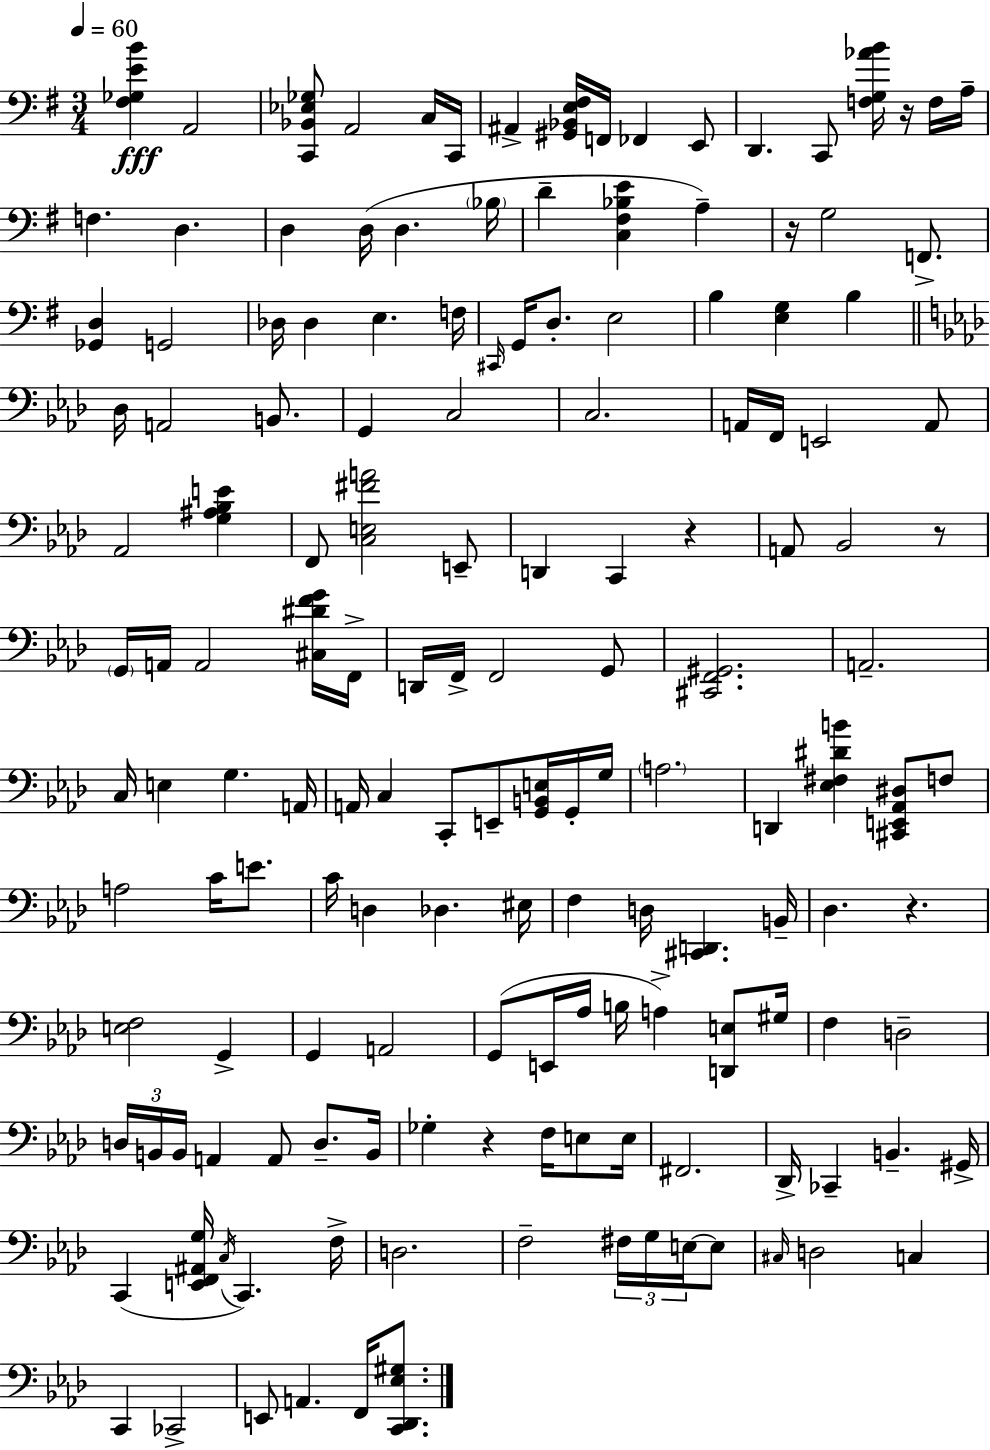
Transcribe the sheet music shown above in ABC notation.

X:1
T:
M:3/4
L:1/8
Q:1/4=60
K:Em clef=bass
!fff![F,_G,EB]2 A,,4 | [C,,_B,,_E,_G,] A,,4 C,/2 C,,/2 | !accent!^A,,2 [^G,,_B,,E,F,]/2 =F,,/2 _F,,2 E,, | D,,3 C,, [=F,G,_AB]/2 z/2 =F,/2 !tenuto!=A,/2 |
=F,3 D,3 | D,2 (D,/2 D,3 _B,/2 | !tenuto!D2 [C,F,_B,E]2 !tenuto!A,2) | z/2 G,4 !accent!=F,,3/2 |
[_G,,D,]2 =G,,4 | _D,/2 _D,2 E,3 =F,/2 | {^C,,/2} G,,/2 .D,3/2 E,4 | B,2 [E,G,]2 B,2 ||
K:Ab clef=bass
D,/2 =A,,4 =B,,3/2 | G,,2 C,4 | C,6 | =A,,/2 F,,/2 =E,,4 =A,, |
A,,4 [G,^A,B,=E]2 | F,, [C,=E,^F=A]4 !tenuto!=E,, | =D,,2 C,,2 z2 | =A,, B,,4 z |
G,,/2 =A,,/2 =A,,4 [^C,^DFG]/2 !accent!F,,/2 | =D,,/2 !accent!F,,/2 F,,4 G,, | [^C,,F,,^G,,]6 | !tenuto!=A,,6 |
C,/2 =E,2 G,3 =A,,/2 | =A,,/2 C,2 .C,, !tenuto!=E,, [G,,=B,,=E,]/2 .G,,/2 G,/2 | =A,6 | =D,,2 [E,^F,^D=B]2 [^C,,=E,,A,,^D,] =F, |
=A,4 C/2 =E3/2 | C/2 =D,2 _D,3 ^E,/2 | F,2 =D,/2 [^C,,=D,,]3 !tenuto!=B,,/2 | D,3 z3 |
[=E,F,]4 !accent!G,,2 | G,,2 =A,,4 | (G,, =E,,/2 A,/2 =B,/2 !accent!=A,2) [=D,,=E,] ^G,/2 | F,2 !tenuto!=D,4 |
(3=D,/2 =B,,/2 =B,,/2 =A,,2 =A,, !tenuto!=D,3/2 =B,,/2 | ._G,2 z2 F,/2 =E, =E,/2 | ^F,,6 | !accent!D,,/2 !tenuto!_C,,2 !tenuto!=B,,3 !accent!^G,,/2 |
(C,,2 [=E,,F,,^A,,G,]/2 {/C,/2} C,,3) !accent!F,/2 | =D,6 | !tenuto!F,4 (3^F,/2 G,/2 =E,/2- =E, | {^C,/2} =D,4 =C,2 |
C,,2 !accent!_C,,4 | =E,, =A,,3 F,,/2 [C,,D,,_E,^G,]3/2 |]